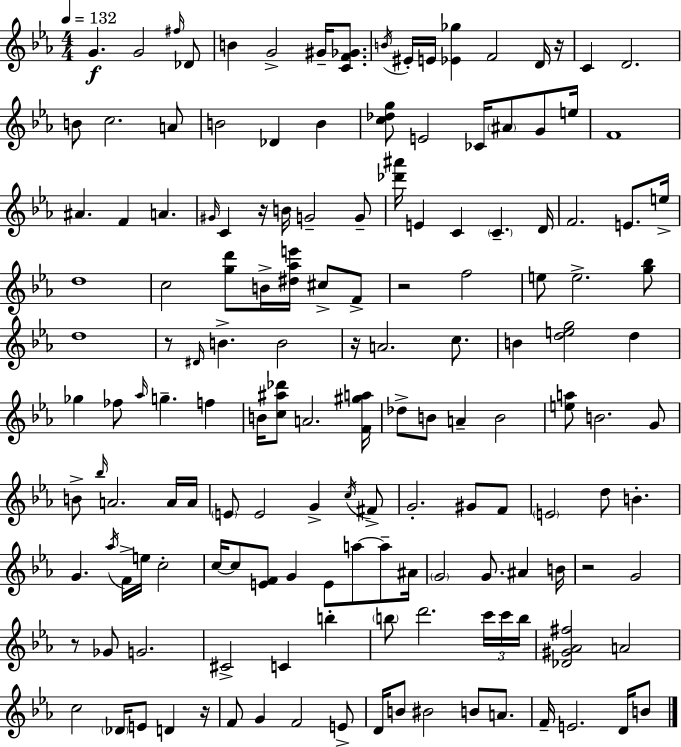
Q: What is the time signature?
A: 4/4